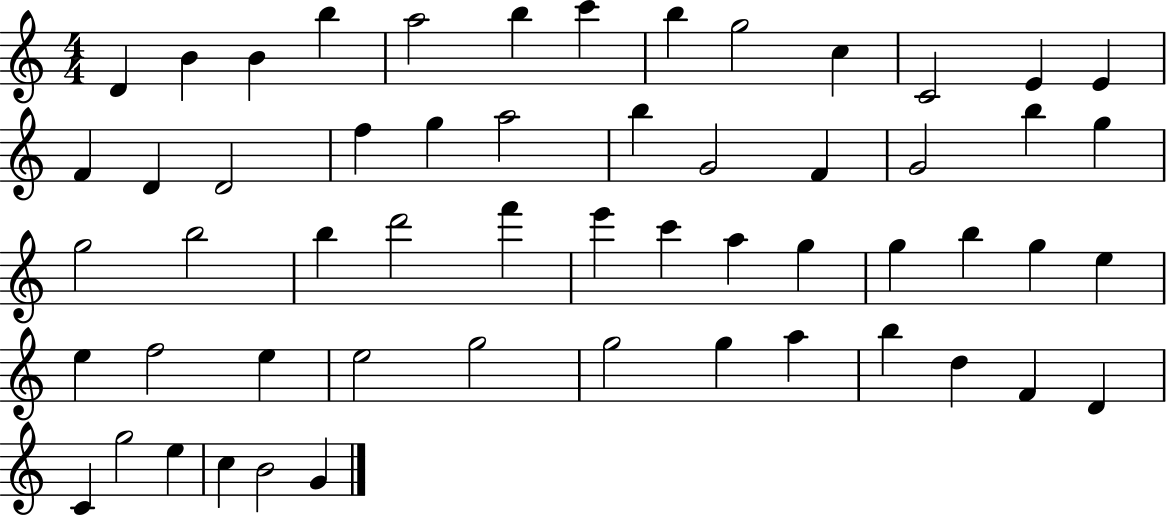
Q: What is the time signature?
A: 4/4